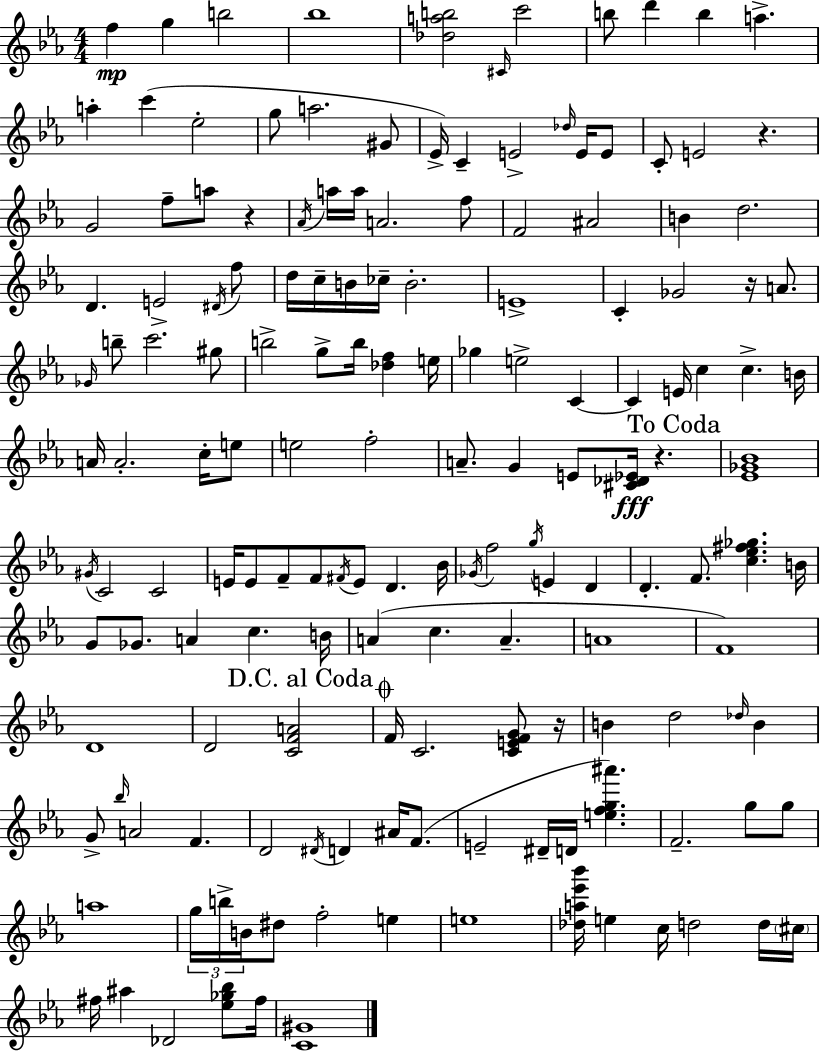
{
  \clef treble
  \numericTimeSignature
  \time 4/4
  \key c \minor
  f''4\mp g''4 b''2 | bes''1 | <des'' a'' b''>2 \grace { cis'16 } c'''2 | b''8 d'''4 b''4 a''4.-> | \break a''4-. c'''4( ees''2-. | g''8 a''2. gis'8 | ees'16->) c'4-- e'2-> \grace { des''16 } e'16 e'8 | c'8-. e'2 r4. | \break g'2 f''8-- a''8 r4 | \acciaccatura { aes'16 } a''16 a''16 a'2. f''8 | f'2 ais'2 | b'4 d''2. | \break d'4. e'2-> \acciaccatura { dis'16 } f''8 | d''16 c''16-- b'16 ces''16-- b'2.-. | e'1-> | c'4-. ges'2 r16 a'8. | \break \grace { ges'16 } b''8-- c'''2. gis''8 | b''2-> g''8-> b''16 <des'' f''>4 e''16 | ges''4 e''2-> c'4~ | c'4 e'16 c''4 c''4.-> b'16 | \break a'16 a'2.-. c''16-. e''8 | e''2 f''2-. | a'8.-- g'4 e'8 <cis' des' ees'>16\fff r4. | \once \override Score.RehearsalMark.break-visibility = #begin-of-line-invisible \once \override Score.RehearsalMark.self-alignment-X = #RIGHT \mark "To Coda" <ees' ges' bes'>1 | \break \acciaccatura { gis'16 } c'2 c'2 | e'16 e'8 f'8-- f'8 \acciaccatura { fis'16 } e'8 d'4. bes'16 | \acciaccatura { ges'16 } f''2 \acciaccatura { g''16 } e'4 d'4 | d'4.-. f'8. <c'' ees'' fis'' ges''>4. b'16 | \break g'8 ges'8. a'4 c''4. b'16 | a'4( c''4. a'4.-- | a'1 | f'1) | \break d'1 | d'2 <c' f' a'>2 | \once \override Score.RehearsalMark.break-visibility = #begin-of-line-invisible \once \override Score.RehearsalMark.self-alignment-X = #RIGHT \mark "D.C. al Coda" <>^\markup { \musicglyph "scripts.coda" } f'16 c'2. <c' e' f' g'>8 r16 | b'4 d''2 \grace { des''16 } b'4 | \break g'8-> \grace { bes''16 } a'2 f'4. | d'2 \acciaccatura { dis'16 } d'4 ais'16 f'8.( | e'2-- dis'16-- d'16 <e'' f'' g'' ais'''>4.) | f'2.-- g''8 g''8 | \break a''1 | \tuplet 3/2 { g''16 b''16-> b'16 } dis''8 f''2-. e''4 | e''1 | <des'' a'' ees''' bes'''>16 e''4 c''16 d''2 d''16 \parenthesize cis''16 | \break fis''16 ais''4 des'2 <ees'' ges'' bes''>8 fis''16 | <c' gis'>1 | \bar "|."
}